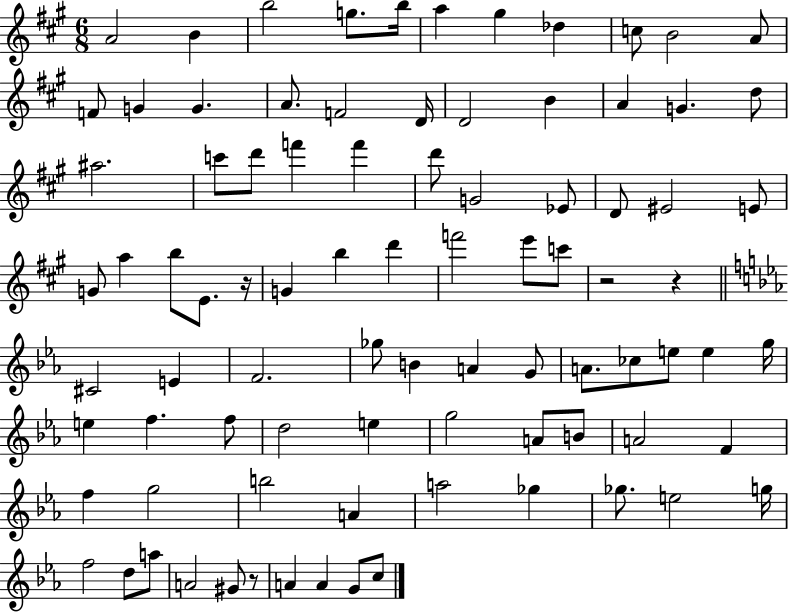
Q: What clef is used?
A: treble